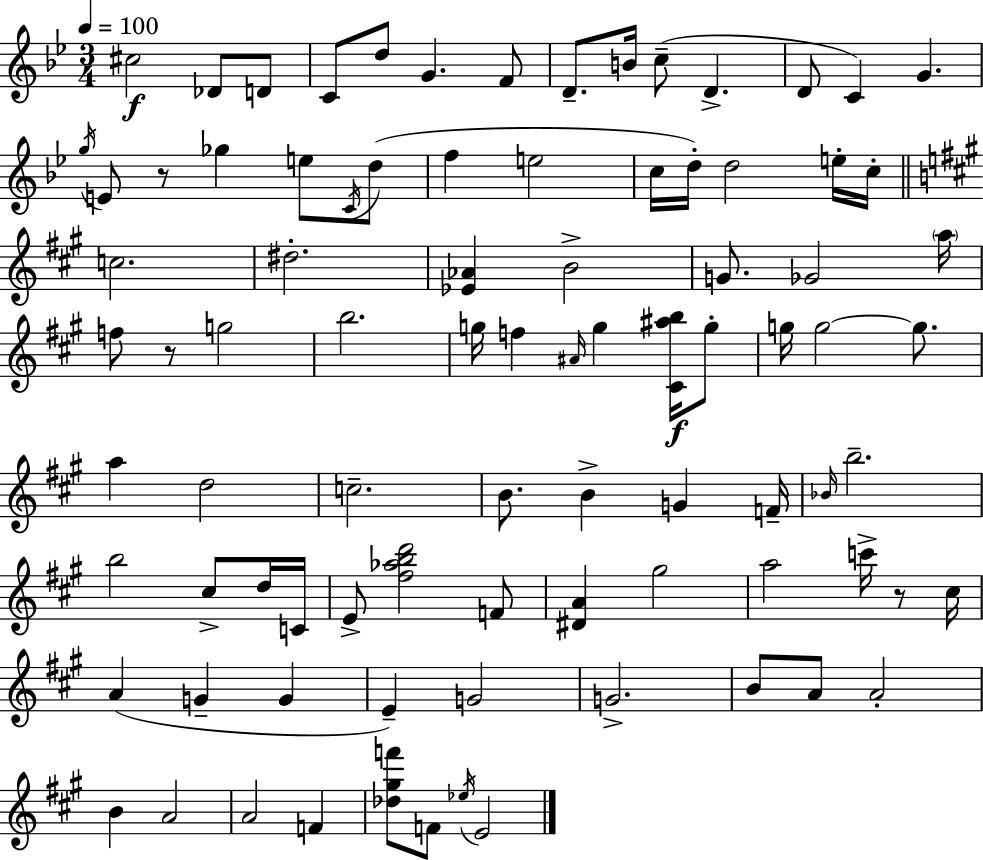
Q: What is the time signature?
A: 3/4